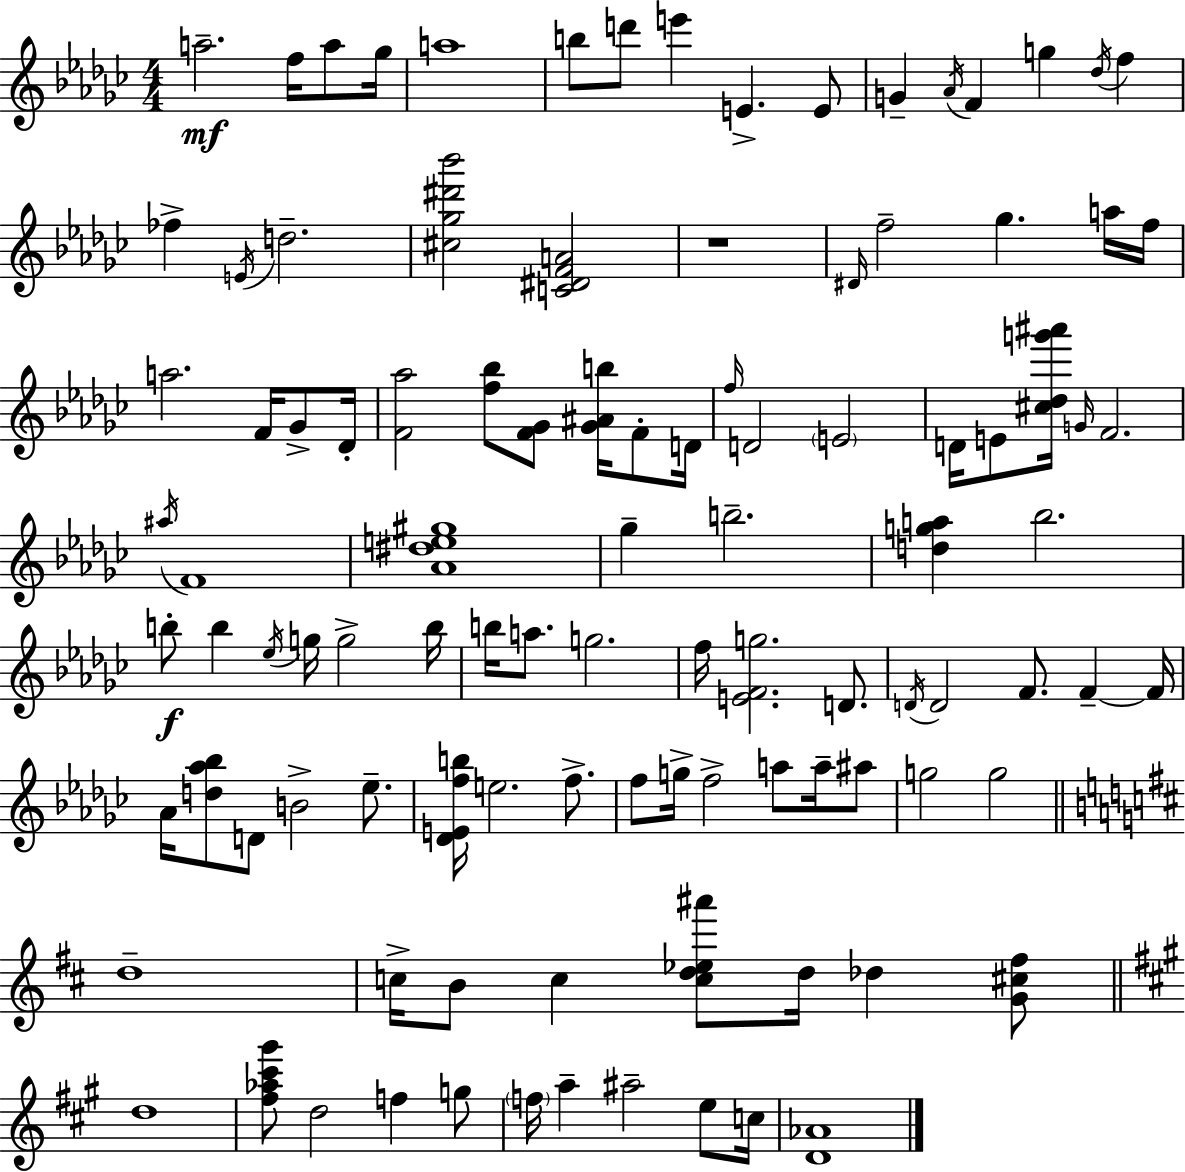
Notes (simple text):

A5/h. F5/s A5/e Gb5/s A5/w B5/e D6/e E6/q E4/q. E4/e G4/q {Ab4/s} F4/q G5/q {Db5/s} F5/q Fb5/q {E4/s} D5/h. [C#5,Gb5,D#6,Bb6]/h [C4,D#4,F4,A4]/h R/w {D#4/s} F5/h Gb5/q. A5/s F5/s A5/h. F4/s Gb4/e Db4/s [F4,Ab5]/h [F5,Bb5]/e [F4,Gb4]/e [Gb4,A#4,B5]/s F4/e D4/s {F5/s} D4/h E4/h D4/s E4/e [C#5,Db5,G6,A#6]/s {G4/s} F4/h. {A#5/s} F4/w [Ab4,D#5,E5,G#5]/w Gb5/q B5/h. [D5,G5,A5]/q Bb5/h. B5/e B5/q {Eb5/s} G5/s G5/h B5/s B5/s A5/e. G5/h. F5/s [E4,F4,G5]/h. D4/e. {D4/s} D4/h F4/e. F4/q F4/s Ab4/s [D5,Ab5,Bb5]/e D4/e B4/h Eb5/e. [Db4,E4,F5,B5]/s E5/h. F5/e. F5/e G5/s F5/h A5/e A5/s A#5/e G5/h G5/h D5/w C5/s B4/e C5/q [C5,D5,Eb5,A#6]/e D5/s Db5/q [G4,C#5,F#5]/e D5/w [F#5,Ab5,C#6,G#6]/e D5/h F5/q G5/e F5/s A5/q A#5/h E5/e C5/s [D4,Ab4]/w